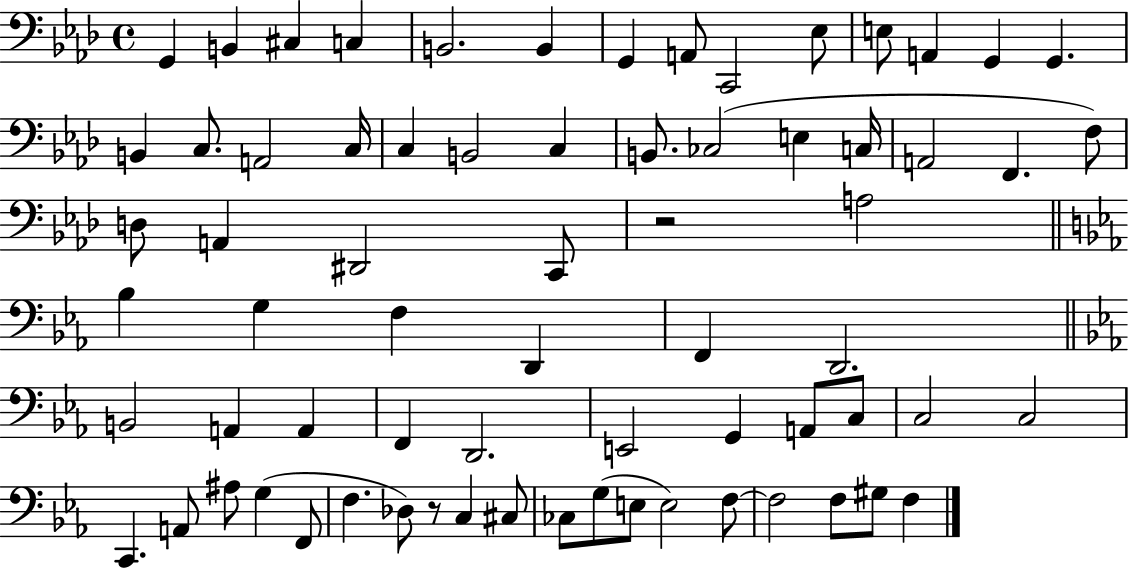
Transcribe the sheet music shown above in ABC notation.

X:1
T:
M:C
L:1/8
K:Ab clef=bass
G,,2 =B,,2 ^C,2 =C,2 | =B,,6 =B,,2 | G,,2 =A,, C,,4 E, | =E, =A,,2 G,,2 G,,3 |
=B,,2 C,3/2 =A,,4 C,/2 | C,2 =B,,4 C,2 | =B,,3/2 (_C,4 =E,2 =C,/2 | =A,,4 F,,3 F,) |
=D, =A,,2 ^D,,4 C,, | z4 =A,4 ||
K:Eb clef=bass
B,2 G,2 F,2 D,,2 | F,,2 D,,6 ||
K:Eb clef=bass
=B,,4 =A,,2 =A,,2 | F,,2 D,,6 | =E,,4 G,,2 =A,, C, | C,4 C,4 |
C,,3 =A,, ^A, (G,2 F,, | F,3 _D,) z C,2 ^C, | _C, (G, =E, =E,4) F,- | F,4 F, ^G, F,2 |]